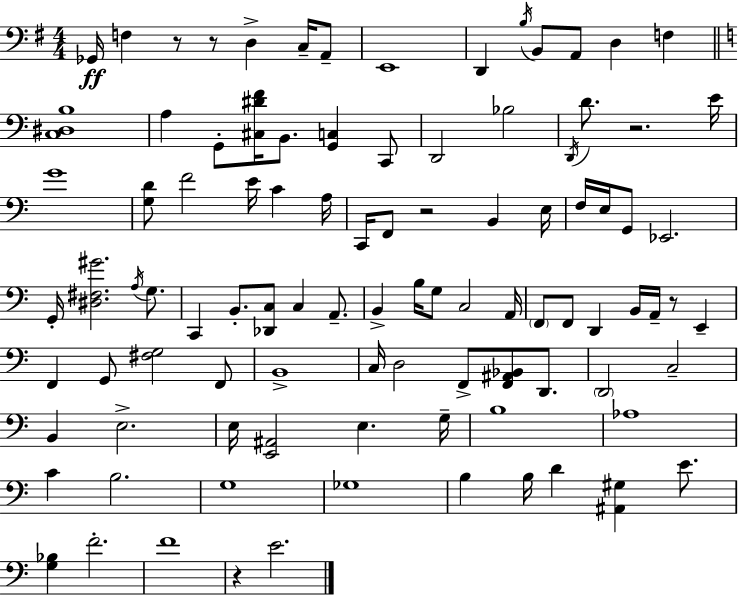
Gb2/s F3/q R/e R/e D3/q C3/s A2/e E2/w D2/q {B3/s} B2/e A2/e D3/q F3/q [C3,D#3,B3]/w A3/q G2/e [C#3,D#4,F4]/s B2/e. [G2,C3]/q C2/e D2/h Bb3/h {D2/s} D4/e. R/h. E4/s G4/w [G3,D4]/e F4/h E4/s C4/q A3/s C2/s F2/e R/h B2/q E3/s F3/s E3/s G2/e Eb2/h. G2/s [D#3,F#3,G#4]/h. {A3/s} G3/e. C2/q B2/e. [Db2,C3]/e C3/q A2/e. B2/q B3/s G3/e C3/h A2/s F2/e F2/e D2/q B2/s A2/s R/e E2/q F2/q G2/e [F#3,G3]/h F2/e B2/w C3/s D3/h F2/e [F2,A#2,Bb2]/e D2/e. D2/h C3/h B2/q E3/h. E3/s [E2,A#2]/h E3/q. G3/s B3/w Ab3/w C4/q B3/h. G3/w Gb3/w B3/q B3/s D4/q [A#2,G#3]/q E4/e. [G3,Bb3]/q F4/h. F4/w R/q E4/h.